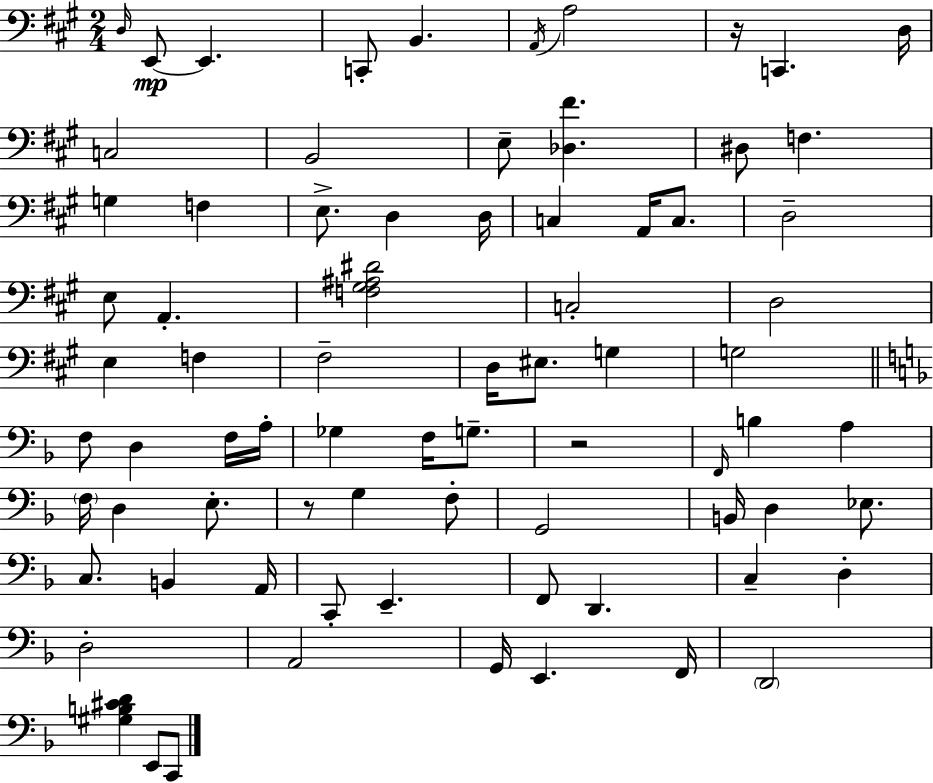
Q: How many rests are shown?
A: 3